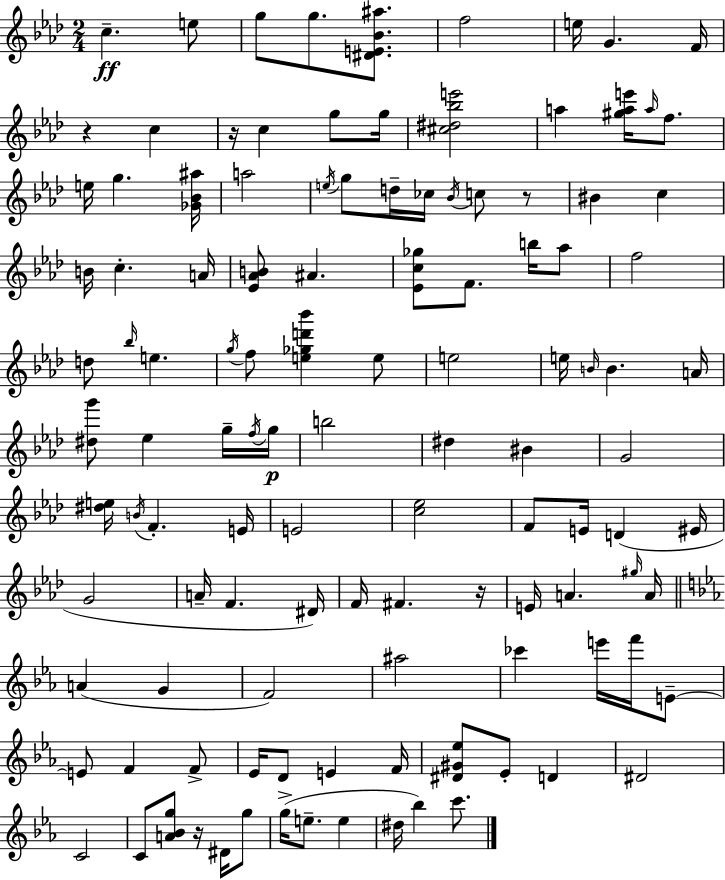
{
  \clef treble
  \numericTimeSignature
  \time 2/4
  \key aes \major
  c''4.--\ff e''8 | g''8 g''8. <dis' e' bes' ais''>8. | f''2 | e''16 g'4. f'16 | \break r4 c''4 | r16 c''4 g''8 g''16 | <cis'' dis'' bes'' e'''>2 | a''4 <gis'' a'' e'''>16 \grace { a''16 } f''8. | \break e''16 g''4. <ges' bes' ais''>16 | a''2 | \acciaccatura { e''16 } g''8 d''16-- ces''16 \acciaccatura { bes'16 } c''8 r8 | bis'4 c''4 | \break b'16 c''4.-. a'16 | <ees' aes' b'>8 ais'4. | <ees' c'' ges''>8 f'8. b''16 aes''8 | f''2 | \break d''8 \grace { bes''16 } e''4. | \acciaccatura { g''16 } f''8 <e'' ges'' d''' bes'''>4 e''8 | e''2 | e''16 \grace { b'16 } b'4. a'16 | \break <dis'' g'''>8 ees''4 g''16-- \acciaccatura { f''16 }\p g''16 | b''2 | dis''4 bis'4 | g'2 | \break <dis'' e''>16 \acciaccatura { b'16 } f'4.-. e'16 | e'2 | <c'' ees''>2 | f'8 e'16 d'4( eis'16 | \break g'2 | a'16-- f'4. dis'16) | f'16 fis'4. r16 | e'16 a'4. \grace { gis''16 } a'16 | \break \bar "||" \break \key ees \major a'4( g'4 | f'2) | ais''2 | ces'''4 e'''16 f'''16 e'8--~ | \break e'8 f'4 f'8-> | ees'16 d'8 e'4 f'16 | <dis' gis' ees''>8 ees'8-. d'4 | dis'2 | \break c'2 | c'8 <a' bes' g''>8 r16 dis'16 g''8 | g''16->( e''8.-- e''4 | dis''16 bes''4) c'''8. | \break \bar "|."
}